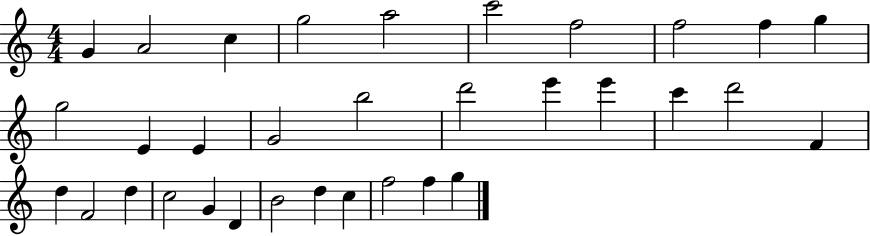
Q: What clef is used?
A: treble